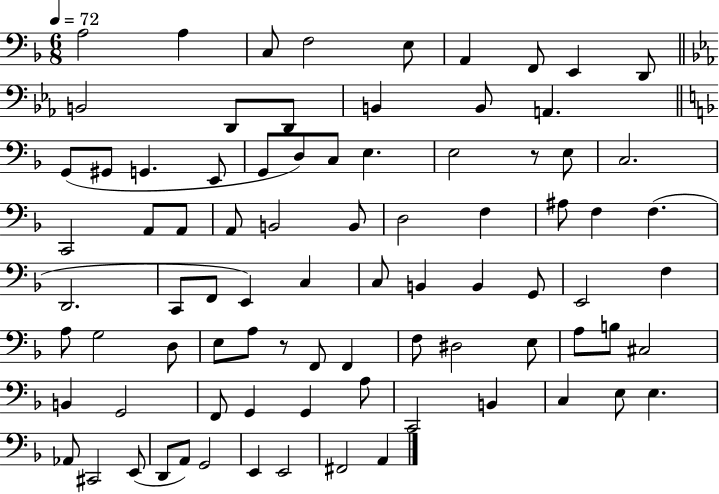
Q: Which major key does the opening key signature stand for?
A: F major